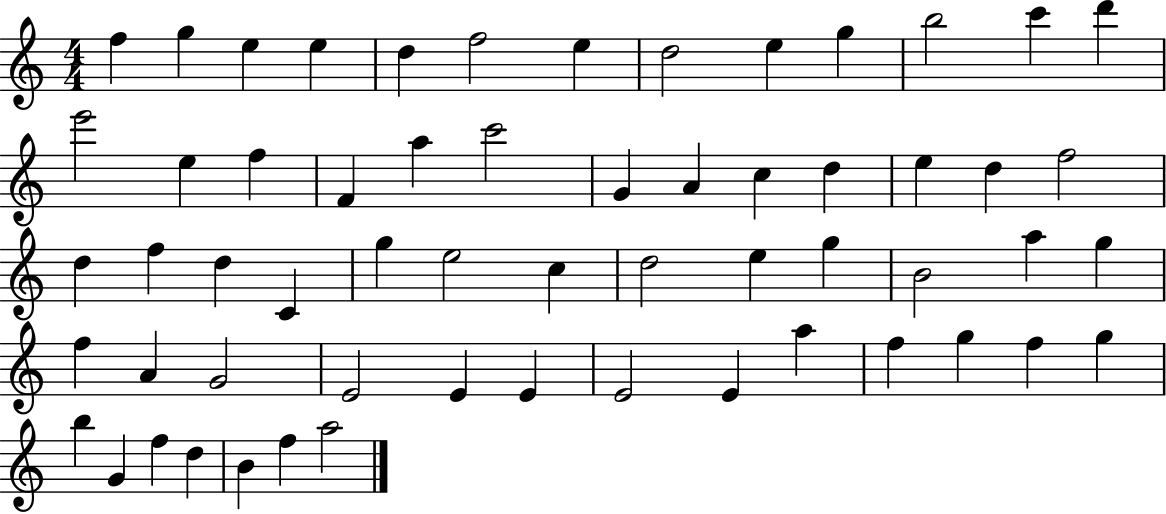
X:1
T:
M:4/4
L:1/8
K:C
f2 g2 e2 e2 | d2 f4 e2 | d4 e2 g2 | b4 c'2 d'2 |
e'4 e2 f2 | F2 a2 c'4 | G2 A2 c2 d2 | e2 d2 f4 |
d2 f2 d2 C2 | g2 e4 c2 | d4 e2 g2 | B4 a2 g2 |
f2 A2 G4 | E4 E2 E2 | E4 E2 a2 | f2 g2 f2 g2 |
b2 G2 f2 d2 | B2 f2 a4 |]